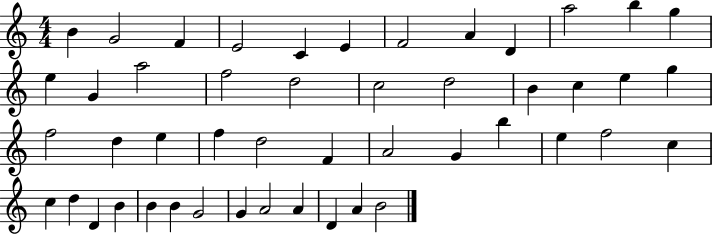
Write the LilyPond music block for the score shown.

{
  \clef treble
  \numericTimeSignature
  \time 4/4
  \key c \major
  b'4 g'2 f'4 | e'2 c'4 e'4 | f'2 a'4 d'4 | a''2 b''4 g''4 | \break e''4 g'4 a''2 | f''2 d''2 | c''2 d''2 | b'4 c''4 e''4 g''4 | \break f''2 d''4 e''4 | f''4 d''2 f'4 | a'2 g'4 b''4 | e''4 f''2 c''4 | \break c''4 d''4 d'4 b'4 | b'4 b'4 g'2 | g'4 a'2 a'4 | d'4 a'4 b'2 | \break \bar "|."
}